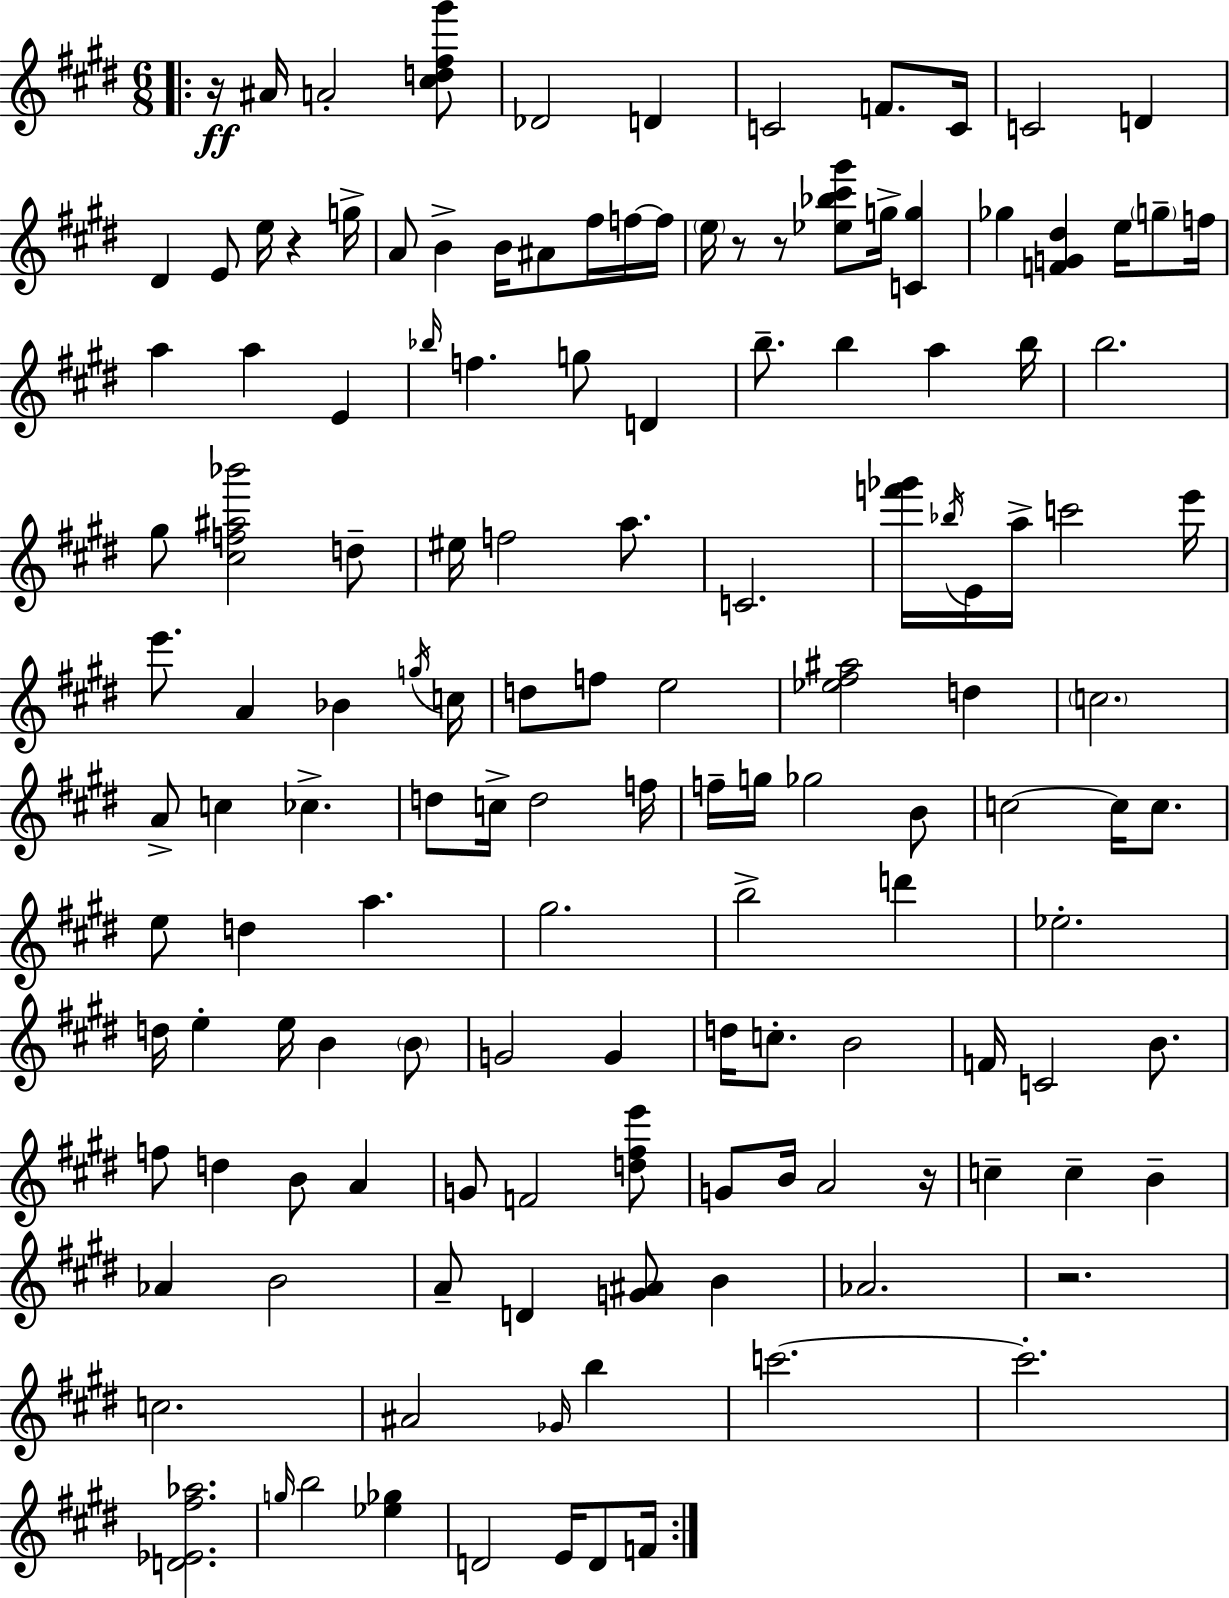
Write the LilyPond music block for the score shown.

{
  \clef treble
  \numericTimeSignature
  \time 6/8
  \key e \major
  \repeat volta 2 { \bar ".|:" r16\ff ais'16 a'2-. <cis'' d'' fis'' gis'''>8 | des'2 d'4 | c'2 f'8. c'16 | c'2 d'4 | \break dis'4 e'8 e''16 r4 g''16-> | a'8 b'4-> b'16 ais'8 fis''16 f''16~ f''16 | \parenthesize e''16 r8 r8 <ees'' bes'' cis''' gis'''>8 g''16-> <c' g''>4 | ges''4 <f' g' dis''>4 e''16 \parenthesize g''8-- f''16 | \break a''4 a''4 e'4 | \grace { bes''16 } f''4. g''8 d'4 | b''8.-- b''4 a''4 b''16 | b''2. | \break gis''8 <cis'' f'' ais'' bes'''>2 d''8-- | eis''16 f''2 a''8. | c'2. | <f''' ges'''>16 \acciaccatura { bes''16 } e'16 a''16-> c'''2 e'''16 | \break e'''8. a'4 bes'4 \acciaccatura { g''16 } c''16 | d''8 f''8 e''2 | <ees'' fis'' ais''>2 d''4 | \parenthesize c''2. | \break a'8-> c''4 ces''4.-> | d''8 c''16-> d''2 f''16 | f''16-- g''16 ges''2 b'8 | c''2~ c''16 c''8. | \break e''8 d''4 a''4. | gis''2. | b''2-> d'''4 | ees''2.-. | \break d''16 e''4-. e''16 b'4 \parenthesize b'8 | g'2 g'4 | d''16 c''8.-. b'2 | f'16 c'2 b'8. | \break f''8 d''4 b'8 a'4 | g'8 f'2 <d'' fis'' e'''>8 | g'8 b'16 a'2 r16 | c''4-- c''4-- b'4-- | \break aes'4 b'2 | a'8-- d'4 <g' ais'>8 b'4 | aes'2. | r2. | \break c''2. | ais'2 \grace { ges'16 } b''4 | c'''2.~ | c'''2.-. | \break <d' ees' fis'' aes''>2. | \grace { g''16 } b''2 <ees'' ges''>4 | d'2 e'16 d'8 f'16 | }
}